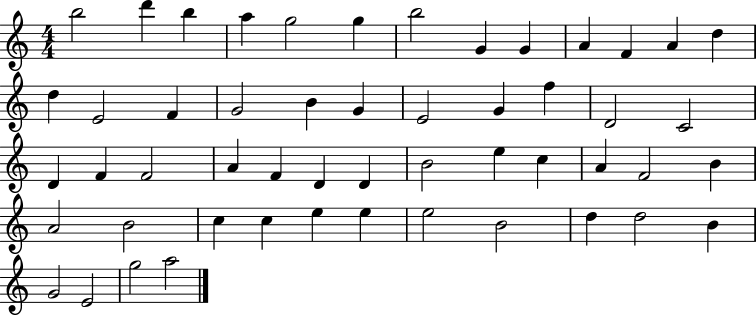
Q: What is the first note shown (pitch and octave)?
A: B5